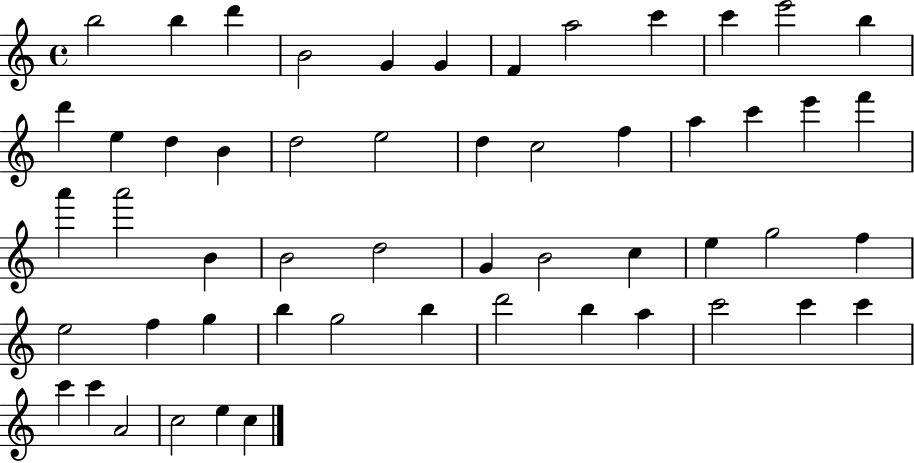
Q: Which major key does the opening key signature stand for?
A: C major